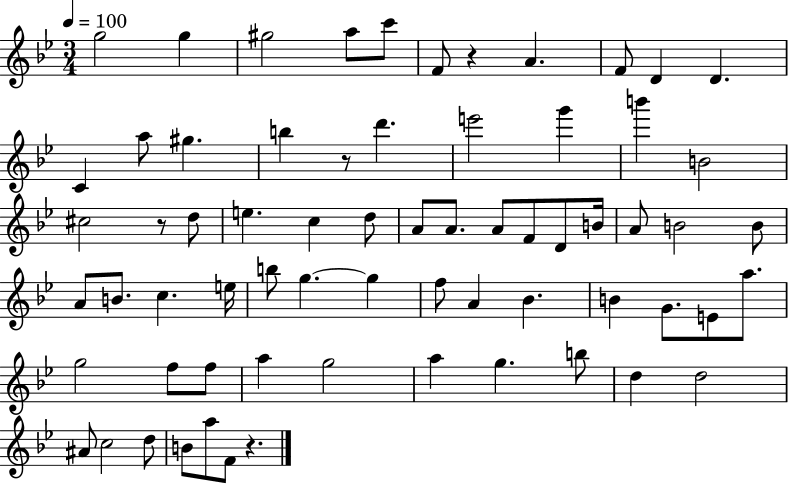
{
  \clef treble
  \numericTimeSignature
  \time 3/4
  \key bes \major
  \tempo 4 = 100
  g''2 g''4 | gis''2 a''8 c'''8 | f'8 r4 a'4. | f'8 d'4 d'4. | \break c'4 a''8 gis''4. | b''4 r8 d'''4. | e'''2 g'''4 | b'''4 b'2 | \break cis''2 r8 d''8 | e''4. c''4 d''8 | a'8 a'8. a'8 f'8 d'8 b'16 | a'8 b'2 b'8 | \break a'8 b'8. c''4. e''16 | b''8 g''4.~ g''4 | f''8 a'4 bes'4. | b'4 g'8. e'8 a''8. | \break g''2 f''8 f''8 | a''4 g''2 | a''4 g''4. b''8 | d''4 d''2 | \break ais'8 c''2 d''8 | b'8 a''8 f'8 r4. | \bar "|."
}